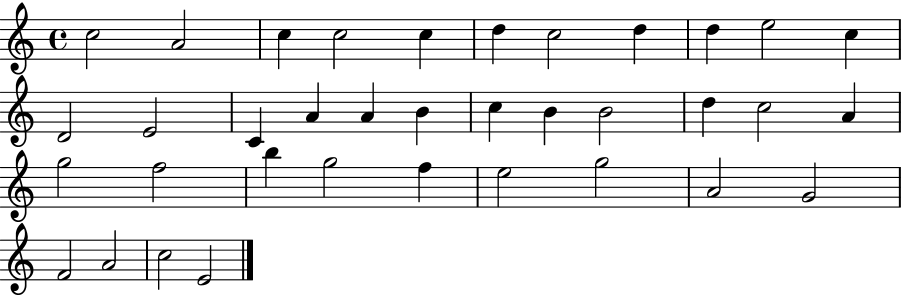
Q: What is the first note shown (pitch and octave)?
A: C5